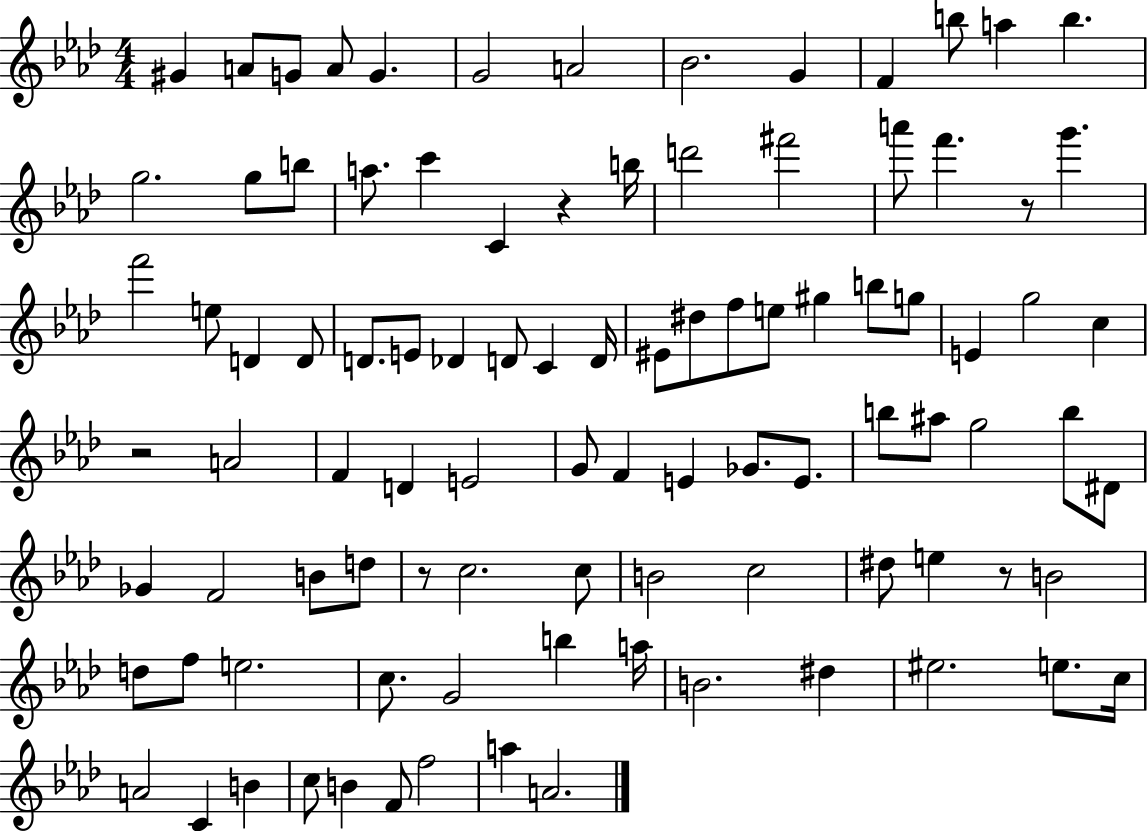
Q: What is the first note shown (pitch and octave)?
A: G#4